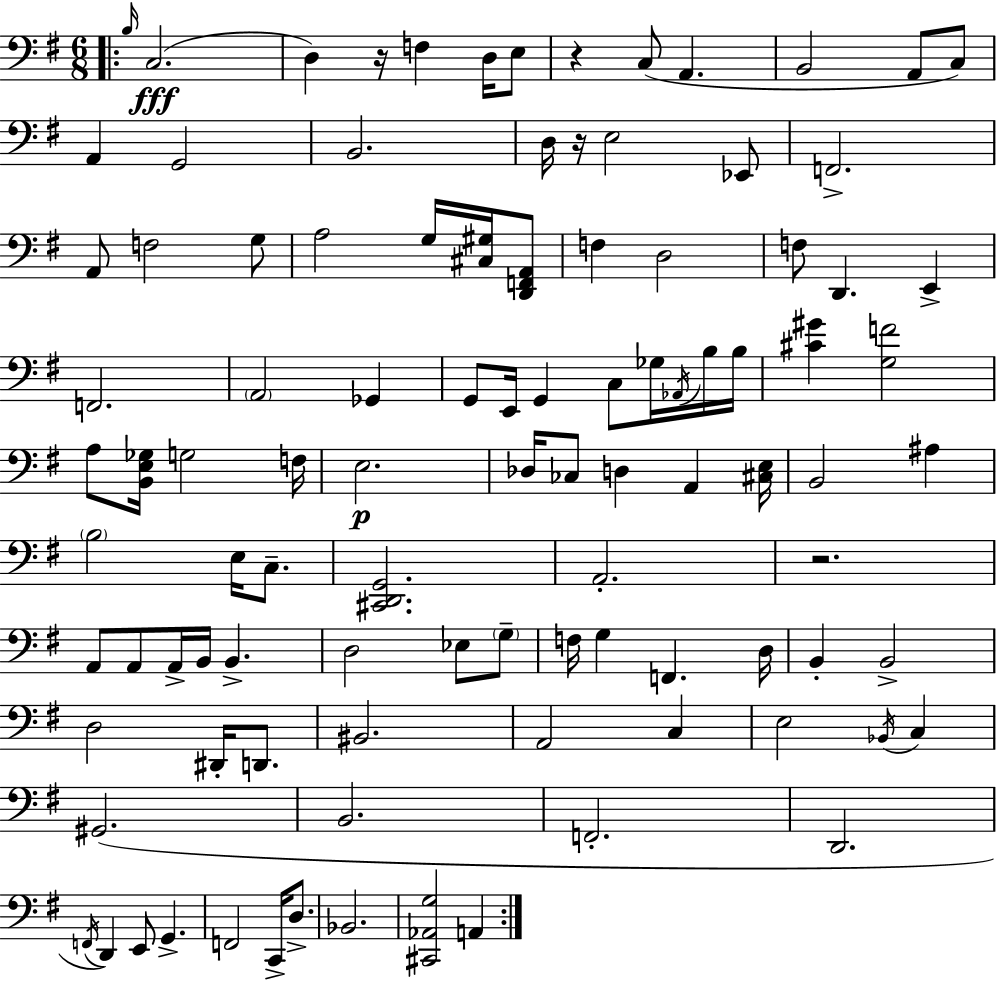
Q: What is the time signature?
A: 6/8